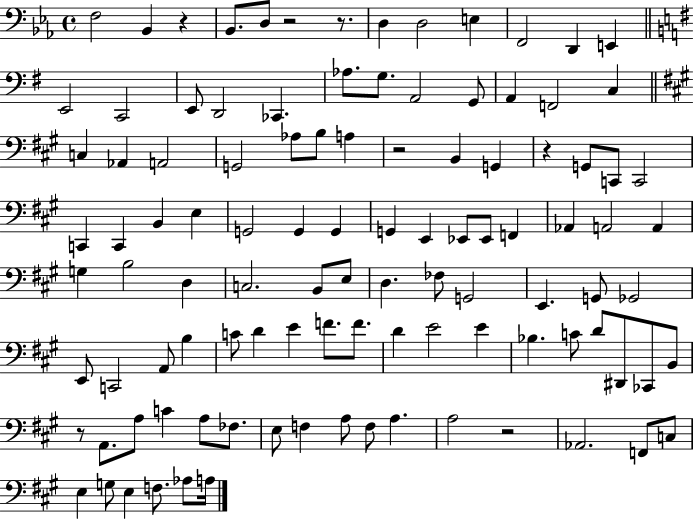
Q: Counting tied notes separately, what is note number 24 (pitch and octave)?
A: Ab2